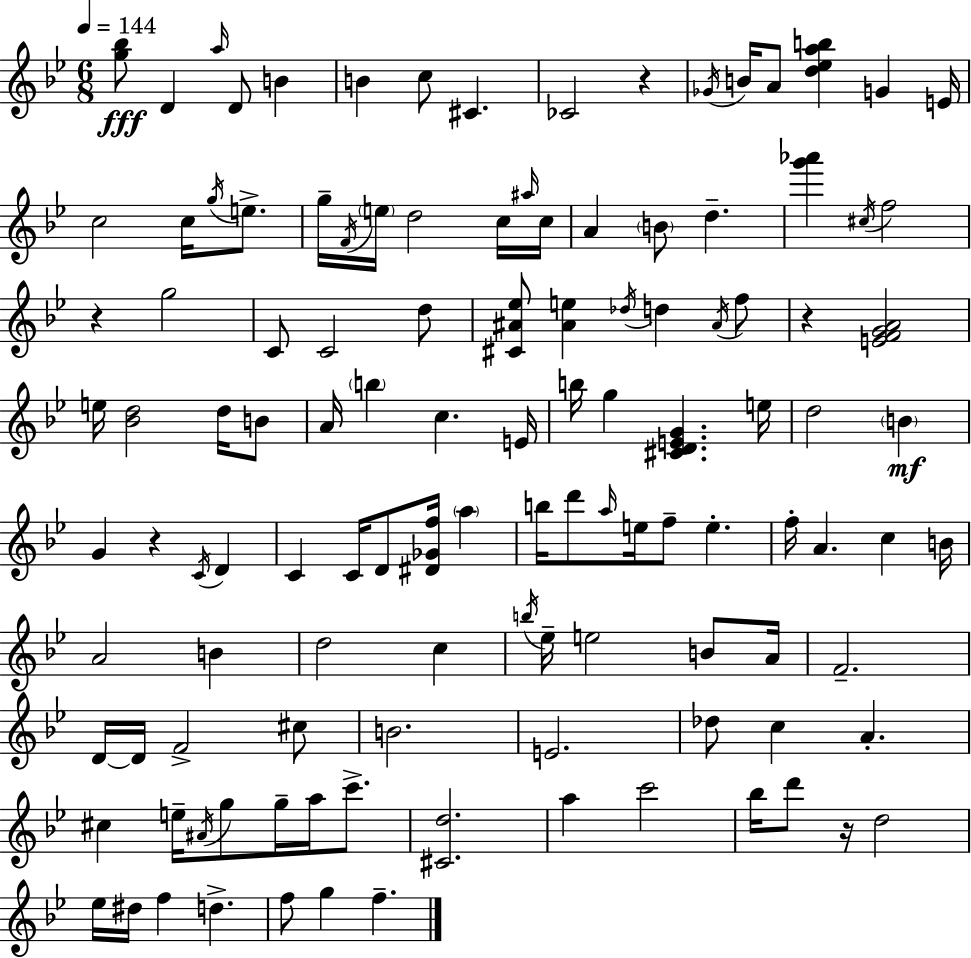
[G5,Bb5]/e D4/q {A5/s} D4/e B4/q B4/q C5/e C#4/q. Cb4/h R/q {Gb4/s} B4/s A4/e [D5,Eb5,A5,B5]/q G4/q E4/s C5/h C5/s {G5/s} E5/e. G5/s {F4/s} E5/s D5/h C5/s {A#5/s} C5/s A4/q B4/e D5/q. [G6,Ab6]/q {C#5/s} F5/h R/q G5/h C4/e C4/h D5/e [C#4,A#4,Eb5]/e [A#4,E5]/q {Db5/s} D5/q {A#4/s} F5/e R/q [E4,F4,G4,A4]/h E5/s [Bb4,D5]/h D5/s B4/e A4/s B5/q C5/q. E4/s B5/s G5/q [C#4,D4,E4,G4]/q. E5/s D5/h B4/q G4/q R/q {C4/s} D4/q C4/q C4/s D4/e [D#4,Gb4,F5]/s A5/q B5/s D6/e {A5/s} E5/s F5/e E5/q. F5/s A4/q. C5/q B4/s A4/h B4/q D5/h C5/q {B5/s} Eb5/s E5/h B4/e A4/s F4/h. D4/s D4/s F4/h C#5/e B4/h. E4/h. Db5/e C5/q A4/q. C#5/q E5/s {A#4/s} G5/e G5/s A5/s C6/e. [C#4,D5]/h. A5/q C6/h Bb5/s D6/e R/s D5/h Eb5/s D#5/s F5/q D5/q. F5/e G5/q F5/q.